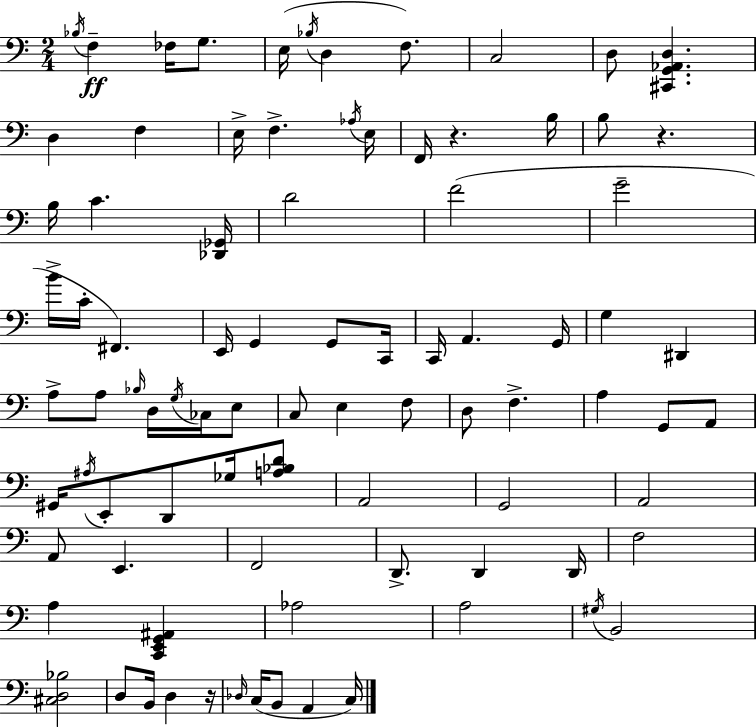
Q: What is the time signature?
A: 2/4